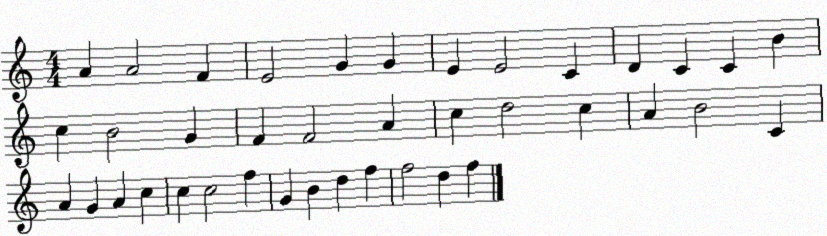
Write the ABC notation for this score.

X:1
T:
M:4/4
L:1/8
K:C
A2 A4 F2 | E4 G2 G2 | E2 E4 C2 | D2 C2 C2 B2 |
c2 B4 G2 | F2 F4 A2 | c2 d4 c2 | A2 B4 C2 |
A2 G2 A2 c2 | c2 c4 f2 | G2 B2 d2 f2 | f4 d2 f2 |]